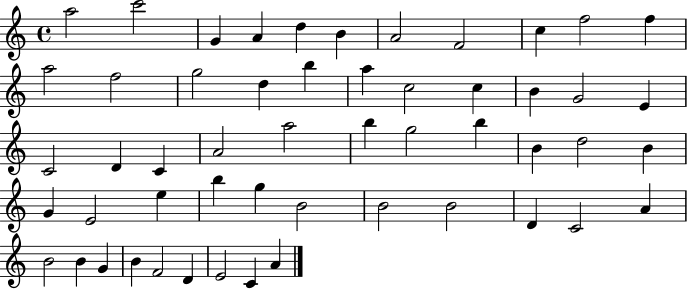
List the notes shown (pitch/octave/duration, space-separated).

A5/h C6/h G4/q A4/q D5/q B4/q A4/h F4/h C5/q F5/h F5/q A5/h F5/h G5/h D5/q B5/q A5/q C5/h C5/q B4/q G4/h E4/q C4/h D4/q C4/q A4/h A5/h B5/q G5/h B5/q B4/q D5/h B4/q G4/q E4/h E5/q B5/q G5/q B4/h B4/h B4/h D4/q C4/h A4/q B4/h B4/q G4/q B4/q F4/h D4/q E4/h C4/q A4/q